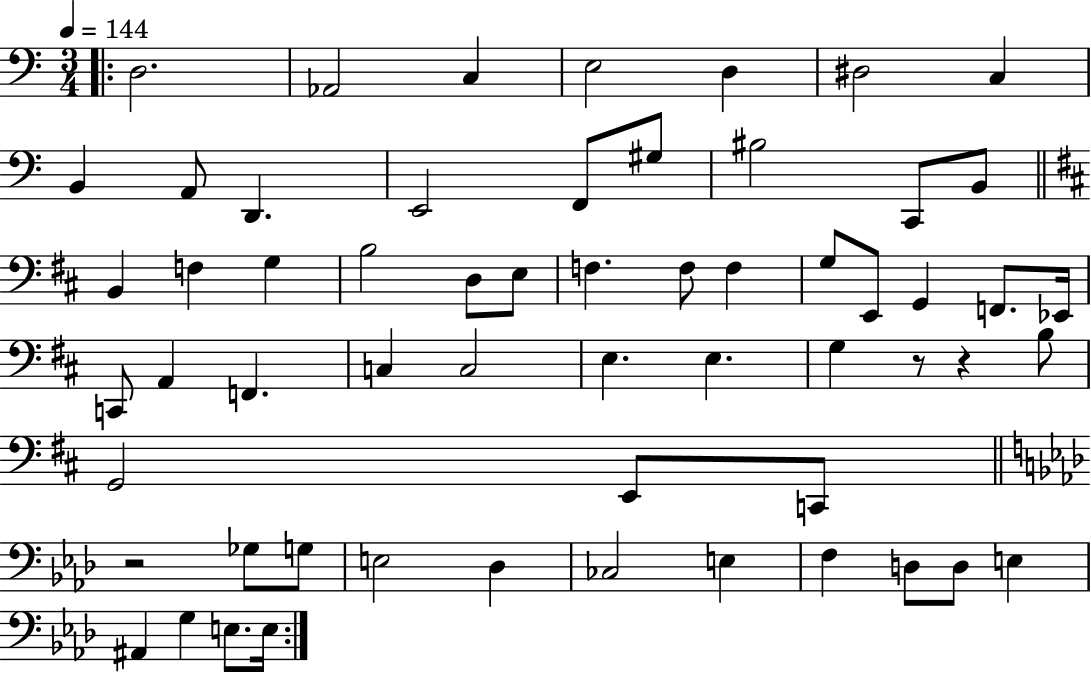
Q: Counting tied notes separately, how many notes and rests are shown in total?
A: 59